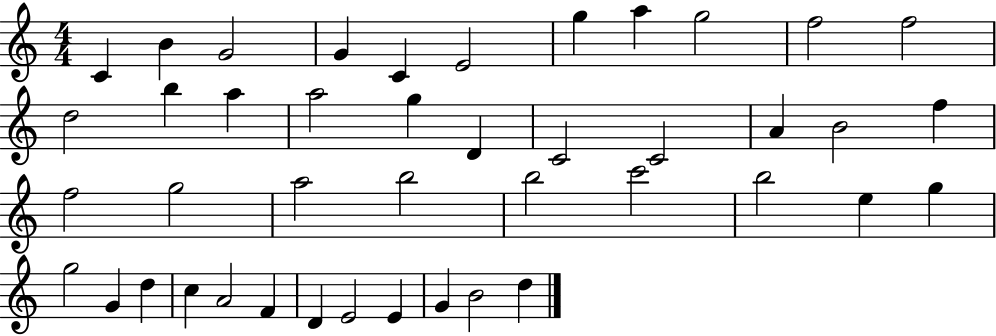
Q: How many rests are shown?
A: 0